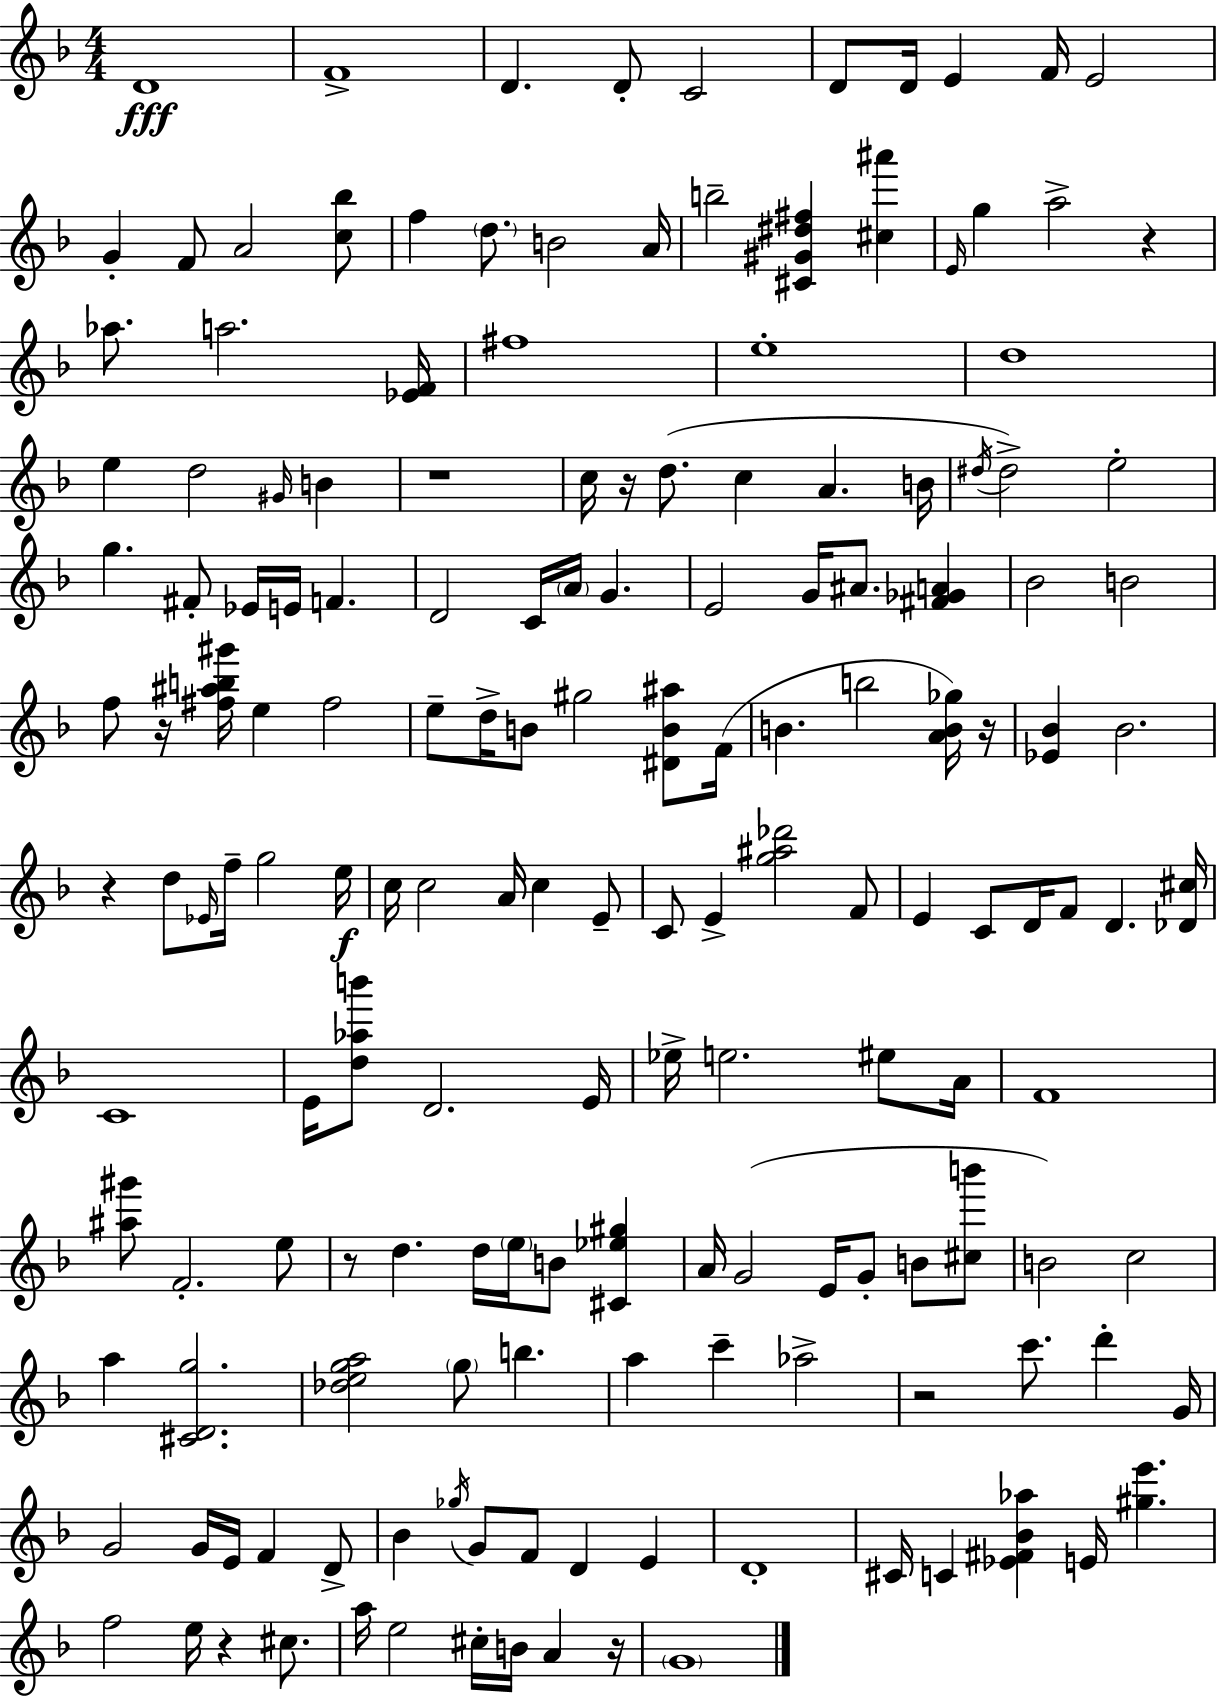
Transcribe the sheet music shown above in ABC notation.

X:1
T:
M:4/4
L:1/8
K:F
!fff!D8 | !accent!F8 | D3 .D C4 | D D/2 E2 F/2 E4 |
.G2 F A4 [cb] | f2 d3/2 =B4 A/2 | !tenuto!=b4 [^C^G^d^f]2 [^c^a']2 | {E/2} g2 !accent!a4 z2 |
_a3/2 =a6 [_EF]/2 | ^f8 | .e8 | d8 |
e2 d4 {^G/2} =B2 | z8 | c/2 z/2 (d3/2 c2 A3 =B/2 | {/^d/2} !accent!^d4) .e4 |
g3 .^F _E/2 =E/2 =F3 | D4 C/2 A/2 G3 | E4 G/2 ^A3/2 [^F_G=A]2 | B4 =B4 |
f z/2 [^f^a=b^g']/2 e2 ^f4 | !tenuto!e !accent!d/2 =B ^g4 [^D=B^a] (F/2 | =B3 =b4 [A=B_g]/2) z/2 | [_EB]2 B6 |
z2 d {_E/2} !tenuto!f/2 g4 !f!=e/2 | c/2 c4 A/2 c2 !tenuto!E | C !accent!E2 [g^a_d']4 F | E2 C D/2 F D3 [_D^c]/2 |
C8 | E/2 [d_a=b'] D6 E/2 | !accent!_e/2 =e6 ^e A/2 | F8 |
[^a^g'] .F6 e | z d3 d/2 e/2 =B [^C_e^g]2 | A/2 (G4 E/2 .G =B [^c=b'] | =B4) c4 |
a2 [^CDg]6 | [_dega]4 g =b3 | a2 !tenuto!c'2 !accent!_a4 | z4 c'3/2 .d'2 G/2 |
G4 G/2 E/2 F2 !accent!D | B2 {/_g/2} =G F D2 E2 | .D8 | ^C/2 =C2 [_E^FB_a]2 =E/2 [^g=e']3 |
f4 e/2 z2 ^c3/2 | a/2 e4 .^c/2 =B/2 A2 z/2 | G8 |]